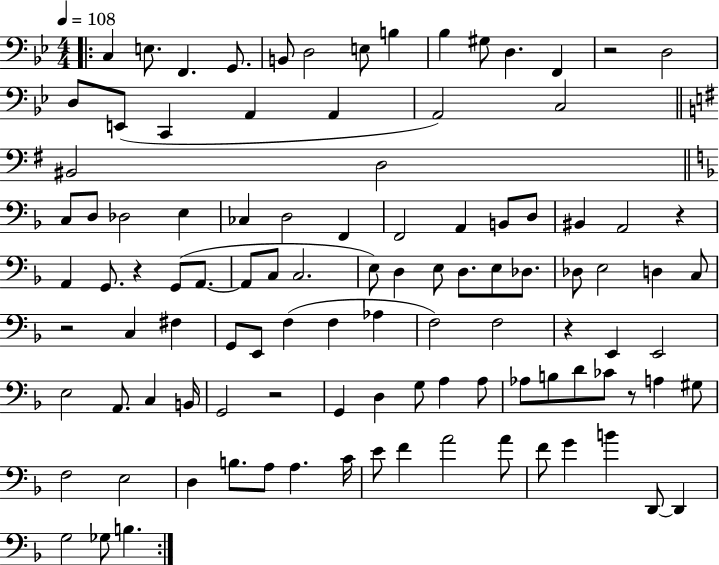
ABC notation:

X:1
T:
M:4/4
L:1/8
Q:1/4=108
K:Bb clef=bass
|: C,2 =E,3/2 F,,3 G,,3/2 | =B,, D,4 =E, =B,2 | B,2 ^G, D,3 F,,2 | z4 D,4 |
D, (=E,, C,,2 A,,2 A,,2 | A,,4) C,4 ||
K:G clef=bass
^B,,4 D,4 ||
K:Dm clef=bass
C, D, _D,4 E,2 | _C,2 D,4 F,,2 | F,,4 A,,2 =B,, D, | ^B,,2 A,,4 z2 |
A,,2 G,,3/2 z2 (G,, A,,3/2- | A,, C, C,6 | E,) D,2 E, D,3/2 E, _D,3/2 | _D, E,4 =D,2 C, |
z4 C,2 ^F,2 | G,, E,, (F,2 F,2 _A,2 | F,4) F,4 | z2 E,,2 E,,4 |
E,4 A,,3/2 C,2 =B,,/2 | G,,4 z4 | G,,2 D,2 G, A,2 A, | _A, =B, D _C z =A,2 ^G, |
F,4 E,4 | D,2 =B,3/2 A, A,3 C/2 | E F2 A4 A | F G2 =B2 D,,- D,,2 |
G,4 _G, =B,3 :|